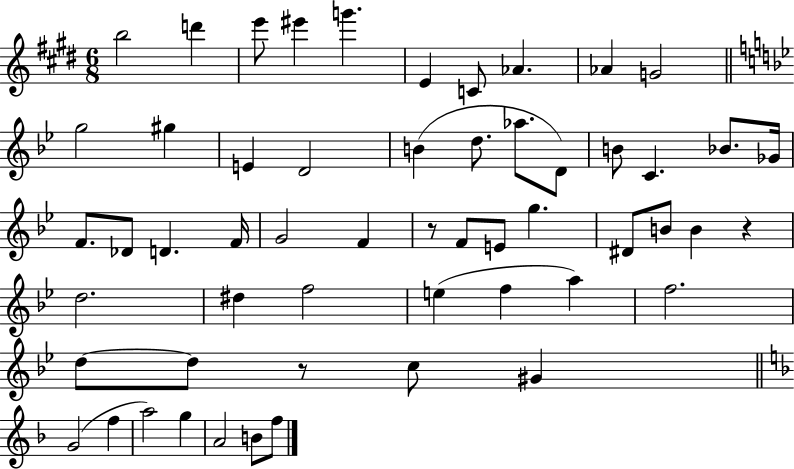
B5/h D6/q E6/e E#6/q G6/q. E4/q C4/e Ab4/q. Ab4/q G4/h G5/h G#5/q E4/q D4/h B4/q D5/e. Ab5/e. D4/e B4/e C4/q. Bb4/e. Gb4/s F4/e. Db4/e D4/q. F4/s G4/h F4/q R/e F4/e E4/e G5/q. D#4/e B4/e B4/q R/q D5/h. D#5/q F5/h E5/q F5/q A5/q F5/h. D5/e D5/e R/e C5/e G#4/q G4/h F5/q A5/h G5/q A4/h B4/e F5/e